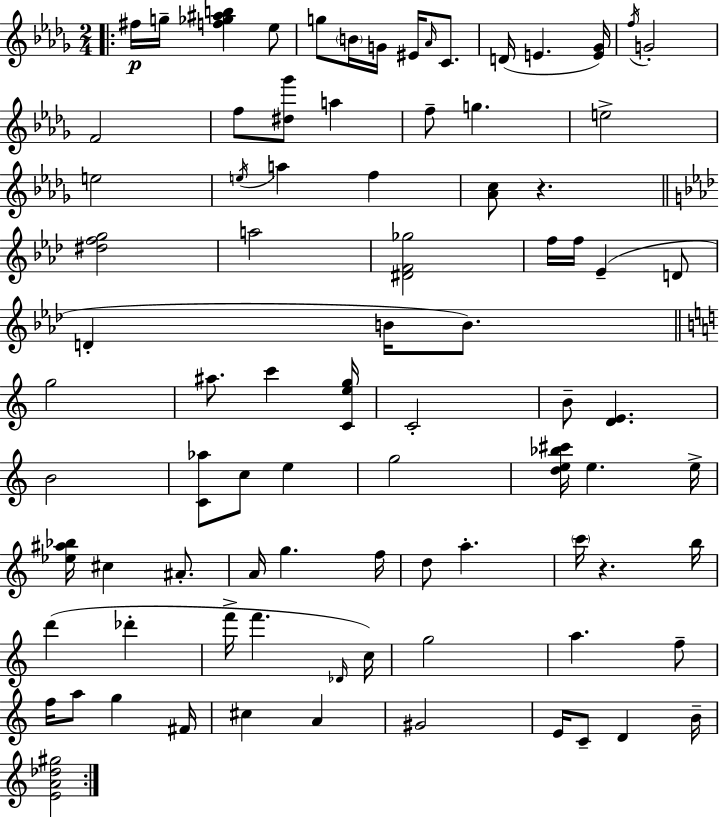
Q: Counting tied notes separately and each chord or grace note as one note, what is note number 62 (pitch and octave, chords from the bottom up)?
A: B5